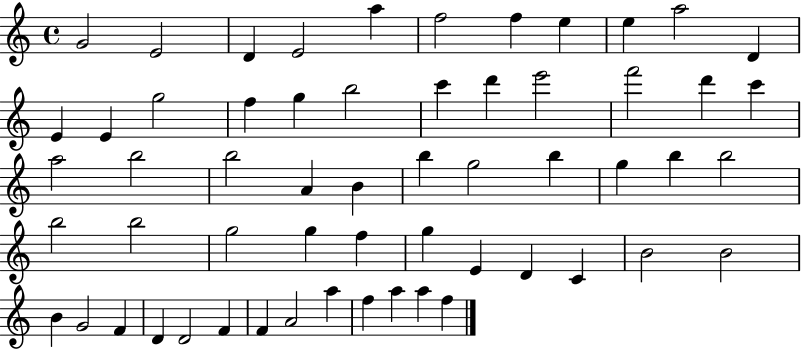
X:1
T:
M:C
L:1/8
K:C
G4 E4 | D2 E4 a2 | f4 f2 e2 | e2 a4 D2 |
E2 E2 g4 | f2 g2 b4 | c'2 d'2 e'4 | f'4 d'2 c'2 |
a4 b4 | b4 A2 B2 | b2 g4 b2 | g2 b2 b4 |
b4 b4 | g4 g2 f2 | g2 E2 D2 C2 | B4 B4 |
B2 G4 F2 | D2 D4 F2 | F2 A4 a2 | f2 a2 a2 f2 |]